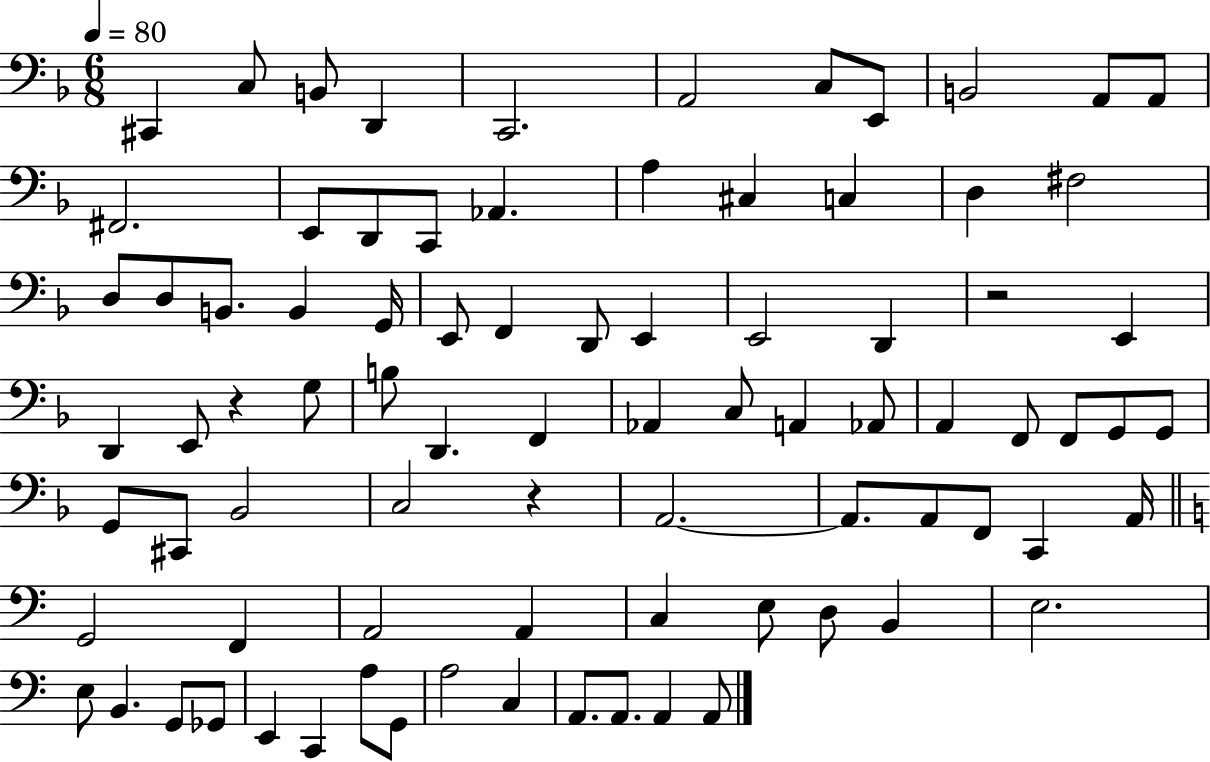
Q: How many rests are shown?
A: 3